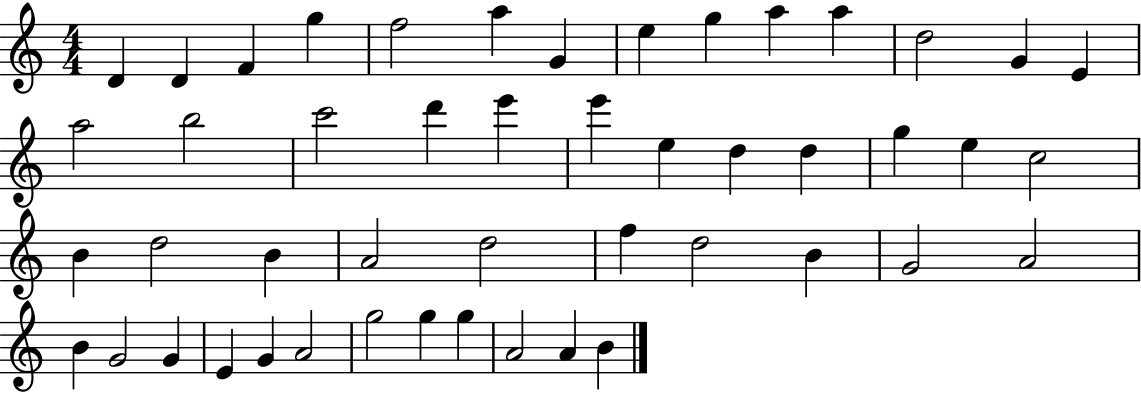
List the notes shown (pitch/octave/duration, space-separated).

D4/q D4/q F4/q G5/q F5/h A5/q G4/q E5/q G5/q A5/q A5/q D5/h G4/q E4/q A5/h B5/h C6/h D6/q E6/q E6/q E5/q D5/q D5/q G5/q E5/q C5/h B4/q D5/h B4/q A4/h D5/h F5/q D5/h B4/q G4/h A4/h B4/q G4/h G4/q E4/q G4/q A4/h G5/h G5/q G5/q A4/h A4/q B4/q